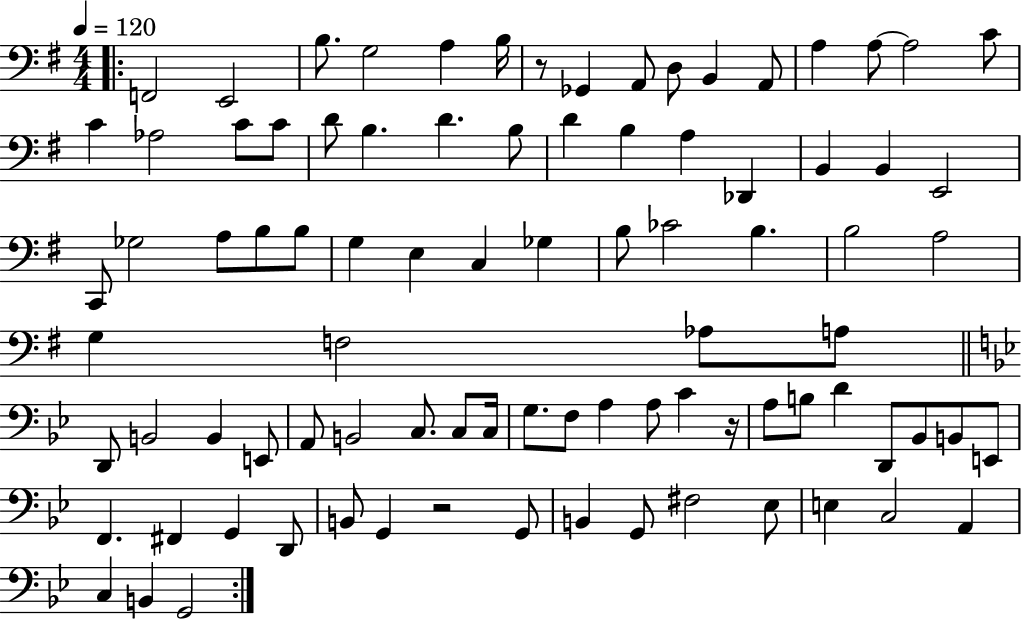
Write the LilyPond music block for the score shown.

{
  \clef bass
  \numericTimeSignature
  \time 4/4
  \key g \major
  \tempo 4 = 120
  \repeat volta 2 { \bar ".|:" f,2 e,2 | b8. g2 a4 b16 | r8 ges,4 a,8 d8 b,4 a,8 | a4 a8~ a2 c'8 | \break c'4 aes2 c'8 c'8 | d'8 b4. d'4. b8 | d'4 b4 a4 des,4 | b,4 b,4 e,2 | \break c,8 ges2 a8 b8 b8 | g4 e4 c4 ges4 | b8 ces'2 b4. | b2 a2 | \break g4 f2 aes8 a8 | \bar "||" \break \key g \minor d,8 b,2 b,4 e,8 | a,8 b,2 c8. c8 c16 | g8. f8 a4 a8 c'4 r16 | a8 b8 d'4 d,8 bes,8 b,8 e,8 | \break f,4. fis,4 g,4 d,8 | b,8 g,4 r2 g,8 | b,4 g,8 fis2 ees8 | e4 c2 a,4 | \break c4 b,4 g,2 | }
}